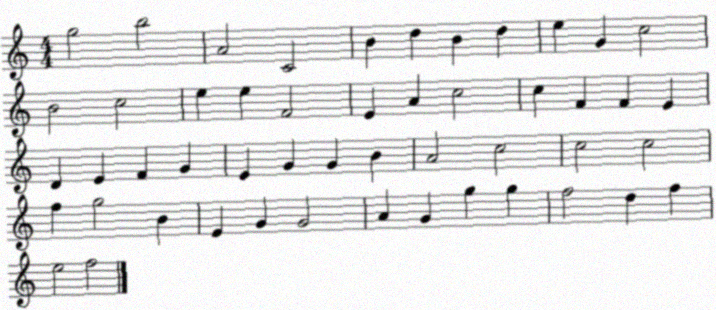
X:1
T:
M:4/4
L:1/8
K:C
g4 b4 | A4 C4 | B2 d2 B2 d2 | e2 G2 c4 |
B4 c4 | e2 e2 F4 | E2 A2 c4 | c2 F2 F2 E2 |
D2 E2 F2 G2 | E2 G2 G2 B2 | A4 c4 | c4 c4 |
f2 g4 B2 | E2 G2 G4 | A2 G2 g2 g2 | f4 d2 f2 |
e4 f4 |]